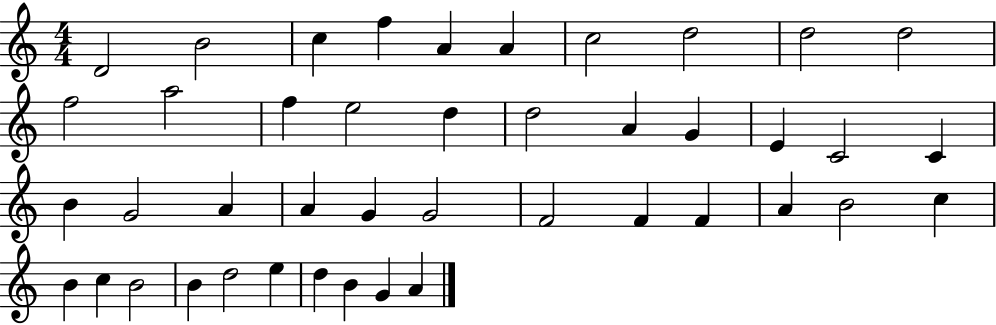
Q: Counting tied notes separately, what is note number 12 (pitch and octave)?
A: A5